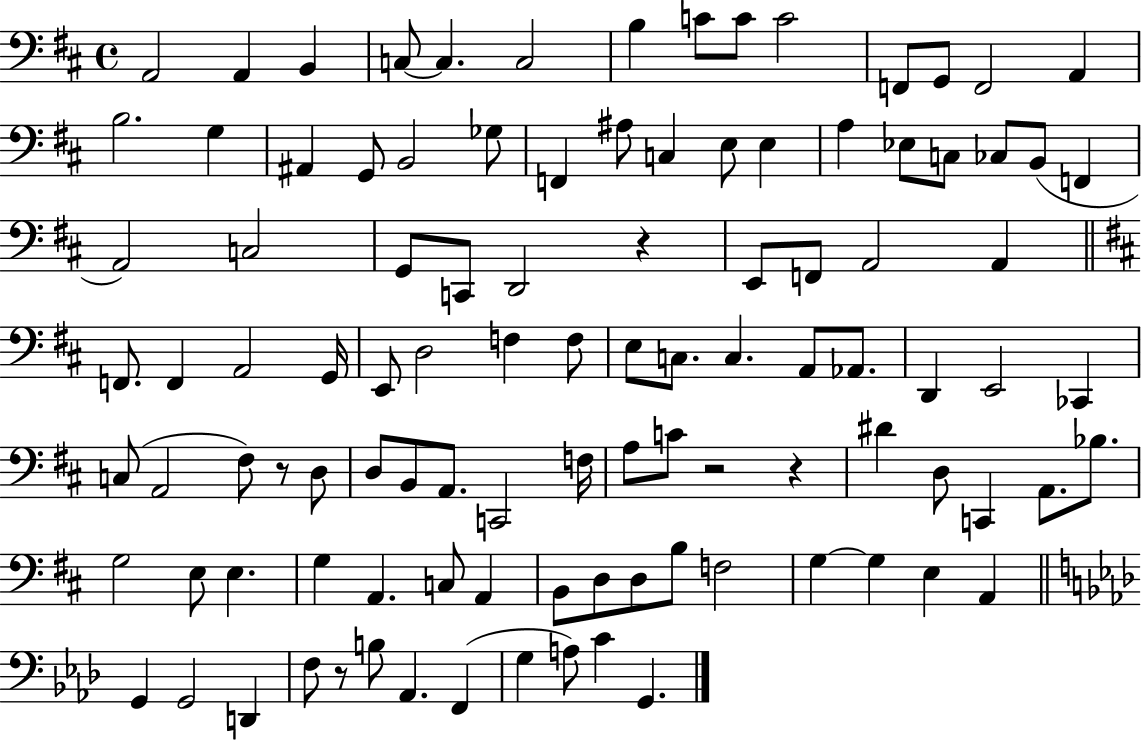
A2/h A2/q B2/q C3/e C3/q. C3/h B3/q C4/e C4/e C4/h F2/e G2/e F2/h A2/q B3/h. G3/q A#2/q G2/e B2/h Gb3/e F2/q A#3/e C3/q E3/e E3/q A3/q Eb3/e C3/e Cb3/e B2/e F2/q A2/h C3/h G2/e C2/e D2/h R/q E2/e F2/e A2/h A2/q F2/e. F2/q A2/h G2/s E2/e D3/h F3/q F3/e E3/e C3/e. C3/q. A2/e Ab2/e. D2/q E2/h Cb2/q C3/e A2/h F#3/e R/e D3/e D3/e B2/e A2/e. C2/h F3/s A3/e C4/e R/h R/q D#4/q D3/e C2/q A2/e. Bb3/e. G3/h E3/e E3/q. G3/q A2/q. C3/e A2/q B2/e D3/e D3/e B3/e F3/h G3/q G3/q E3/q A2/q G2/q G2/h D2/q F3/e R/e B3/e Ab2/q. F2/q G3/q A3/e C4/q G2/q.